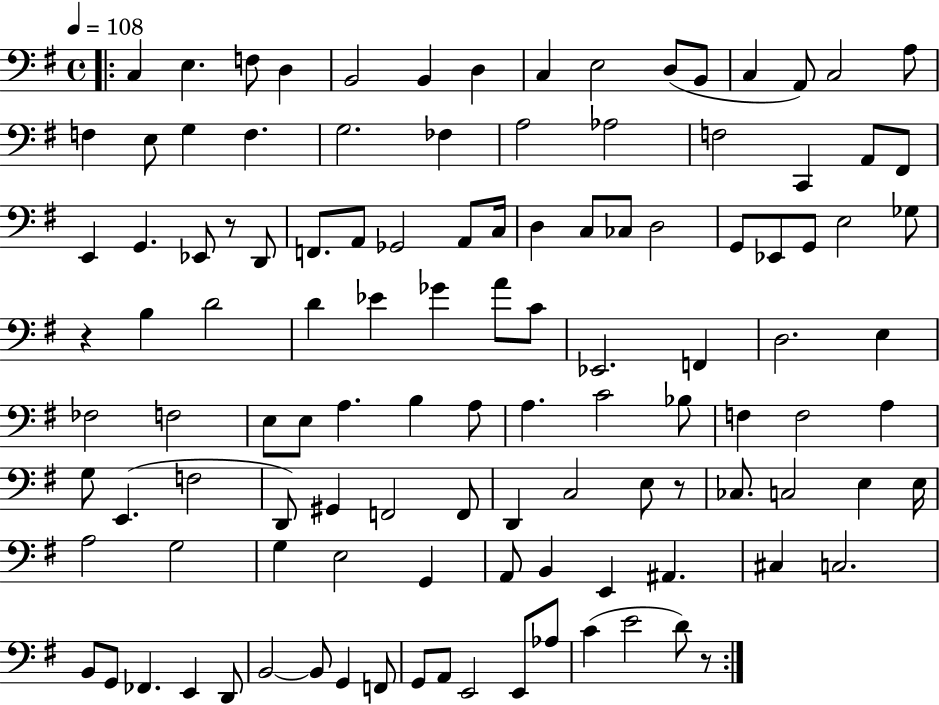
{
  \clef bass
  \time 4/4
  \defaultTimeSignature
  \key g \major
  \tempo 4 = 108
  \repeat volta 2 { \bar ".|:" c4 e4. f8 d4 | b,2 b,4 d4 | c4 e2 d8( b,8 | c4 a,8) c2 a8 | \break f4 e8 g4 f4. | g2. fes4 | a2 aes2 | f2 c,4 a,8 fis,8 | \break e,4 g,4. ees,8 r8 d,8 | f,8. a,8 ges,2 a,8 c16 | d4 c8 ces8 d2 | g,8 ees,8 g,8 e2 ges8 | \break r4 b4 d'2 | d'4 ees'4 ges'4 a'8 c'8 | ees,2. f,4 | d2. e4 | \break fes2 f2 | e8 e8 a4. b4 a8 | a4. c'2 bes8 | f4 f2 a4 | \break g8 e,4.( f2 | d,8) gis,4 f,2 f,8 | d,4 c2 e8 r8 | ces8. c2 e4 e16 | \break a2 g2 | g4 e2 g,4 | a,8 b,4 e,4 ais,4. | cis4 c2. | \break b,8 g,8 fes,4. e,4 d,8 | b,2~ b,8 g,4 f,8 | g,8 a,8 e,2 e,8 aes8 | c'4( e'2 d'8) r8 | \break }
}